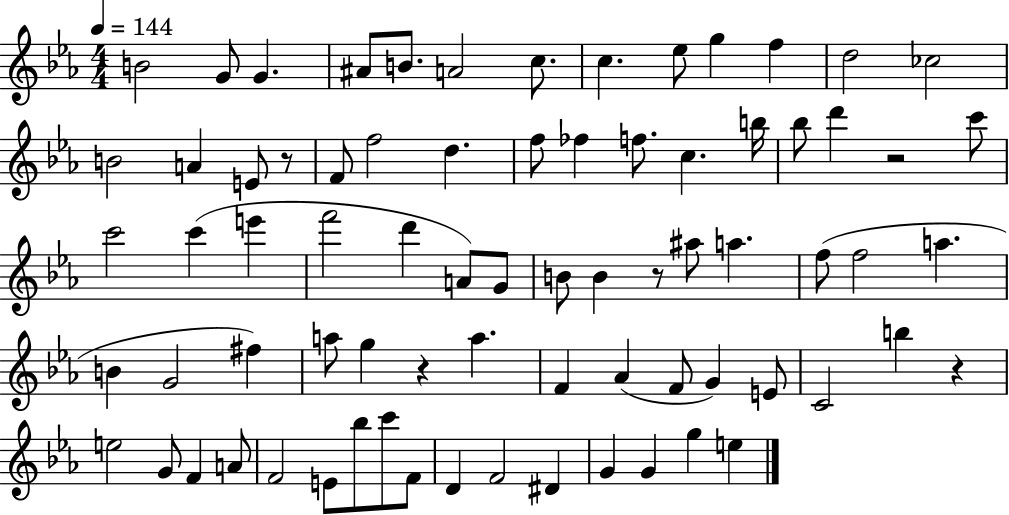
B4/h G4/e G4/q. A#4/e B4/e. A4/h C5/e. C5/q. Eb5/e G5/q F5/q D5/h Cb5/h B4/h A4/q E4/e R/e F4/e F5/h D5/q. F5/e Fb5/q F5/e. C5/q. B5/s Bb5/e D6/q R/h C6/e C6/h C6/q E6/q F6/h D6/q A4/e G4/e B4/e B4/q R/e A#5/e A5/q. F5/e F5/h A5/q. B4/q G4/h F#5/q A5/e G5/q R/q A5/q. F4/q Ab4/q F4/e G4/q E4/e C4/h B5/q R/q E5/h G4/e F4/q A4/e F4/h E4/e Bb5/e C6/e F4/e D4/q F4/h D#4/q G4/q G4/q G5/q E5/q